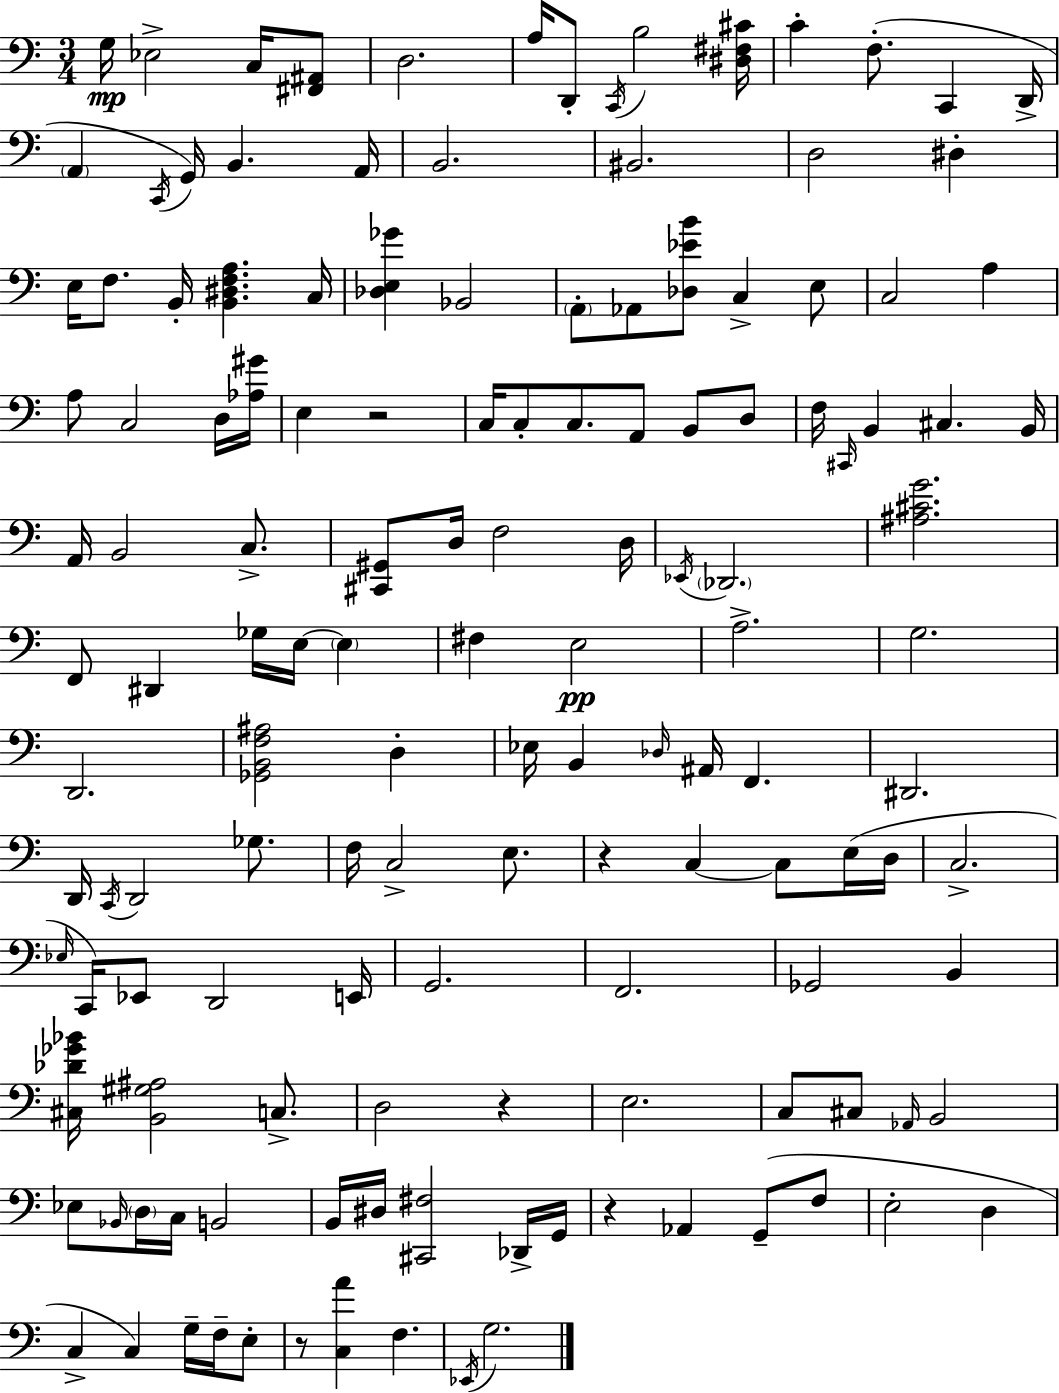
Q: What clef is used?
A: bass